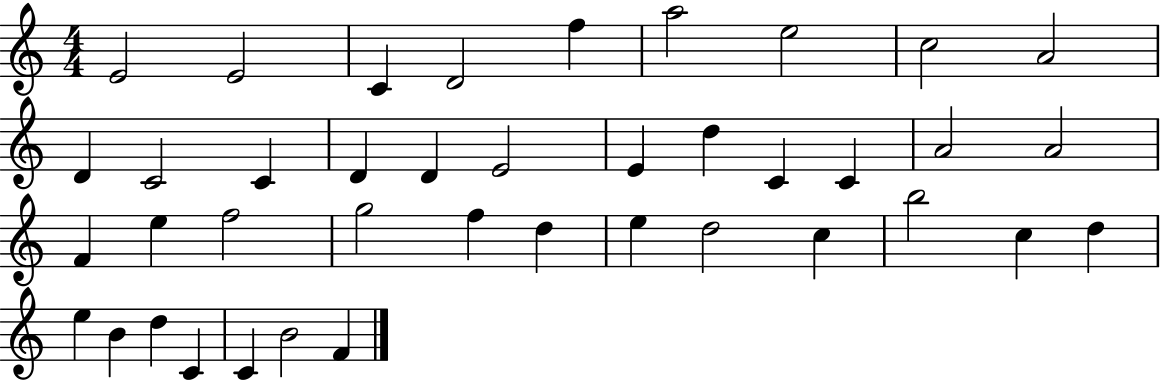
X:1
T:
M:4/4
L:1/8
K:C
E4 E4 | C2 D4 f2 | a4 e4 | c4 A4 |
D2 C4 C2 | D2 D2 E4 | E2 d2 C2 C2 | A4 A4 |
F2 e2 f4 | g4 f2 d2 | e2 d4 c2 | b4 c2 d2 |
e2 B2 d2 C2 | C2 B4 F2 |]